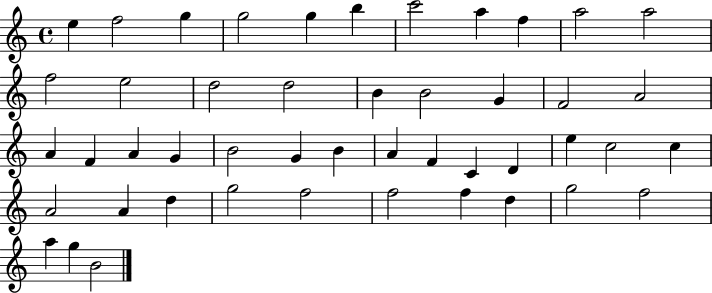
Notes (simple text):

E5/q F5/h G5/q G5/h G5/q B5/q C6/h A5/q F5/q A5/h A5/h F5/h E5/h D5/h D5/h B4/q B4/h G4/q F4/h A4/h A4/q F4/q A4/q G4/q B4/h G4/q B4/q A4/q F4/q C4/q D4/q E5/q C5/h C5/q A4/h A4/q D5/q G5/h F5/h F5/h F5/q D5/q G5/h F5/h A5/q G5/q B4/h